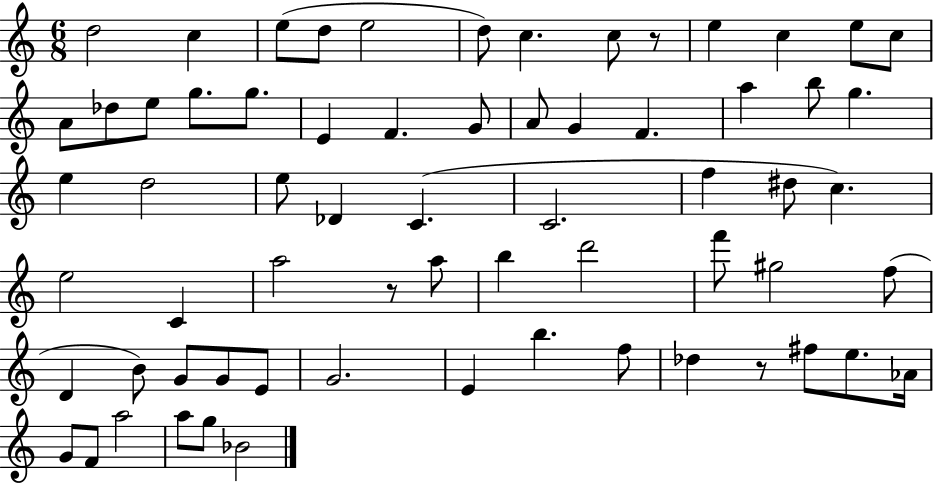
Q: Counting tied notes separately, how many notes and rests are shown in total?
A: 66